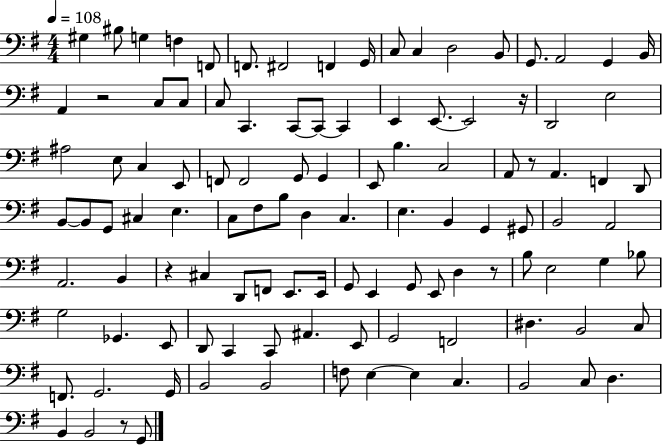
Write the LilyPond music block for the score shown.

{
  \clef bass
  \numericTimeSignature
  \time 4/4
  \key g \major
  \tempo 4 = 108
  gis4 bis8 g4 f4 f,8 | f,8. fis,2 f,4 g,16 | c8 c4 d2 b,8 | g,8. a,2 g,4 b,16 | \break a,4 r2 c8 c8 | c8 c,4. c,8~ c,8~ c,4 | e,4 e,8.~ e,2 r16 | d,2 e2 | \break ais2 e8 c4 e,8 | f,8 f,2 g,8 g,4 | e,8 b4. c2 | a,8 r8 a,4. f,4 d,8 | \break b,8~ b,8 g,8 cis4 e4. | c8 fis8 b8 d4 c4. | e4. b,4 g,4 gis,8 | b,2 a,2 | \break a,2. b,4 | r4 cis4 d,8 f,8 e,8. e,16 | g,8 e,4 g,8 e,8 d4 r8 | b8 e2 g4 bes8 | \break g2 ges,4. e,8 | d,8 c,4 c,8 ais,4. e,8 | g,2 f,2 | dis4. b,2 c8 | \break f,8. g,2. g,16 | b,2 b,2 | f8 e4~ e4 c4. | b,2 c8 d4. | \break b,4 b,2 r8 g,8 | \bar "|."
}